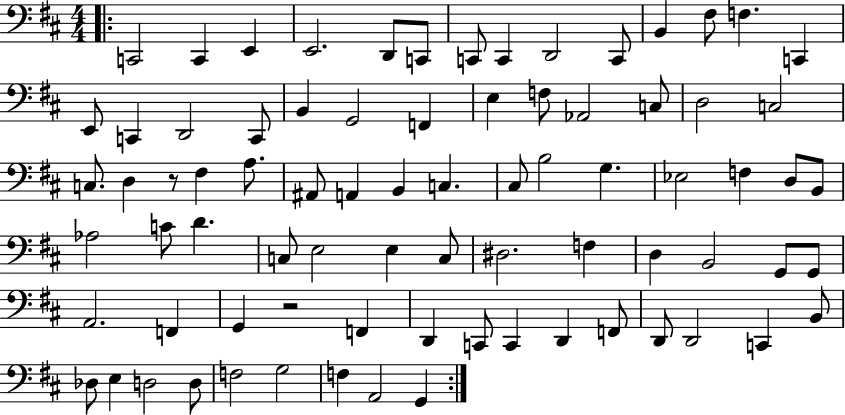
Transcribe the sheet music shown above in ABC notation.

X:1
T:
M:4/4
L:1/8
K:D clef=bass
|: =C,,4 =C,,2 E,,2 | E,,6 D,, =C,, | =C,, =C,,2 D,,4 =C,, | B,,2 F, =F,3 =C,,2 |
E,, =C,,2 D,,4 =C,, | B,,2 G,,4 =F,,2 | E,2 =F, _A,,4 =C, | D,4 =C,4 |
=C,3/2 D,2 z F,2 A,3/2 | ^A,, =A,,2 B,,2 =C,3 | C, B,4 G,3 | _E,4 =F,2 D, B,, |
_A,4 =C D3 | =C, E,4 E,2 =C, | ^D,6 =F,2 | D,2 B,,4 G,, G,, |
A,,6 =F,,2 | G,,2 z4 =F,,2 | D,,2 =C,, =C,,2 D,,2 =F,, | D,, D,,4 =C,,2 B,, |
_D, E,2 =D,4 =D, | =F,4 G,4 | =F,2 A,,4 G,,2 :|